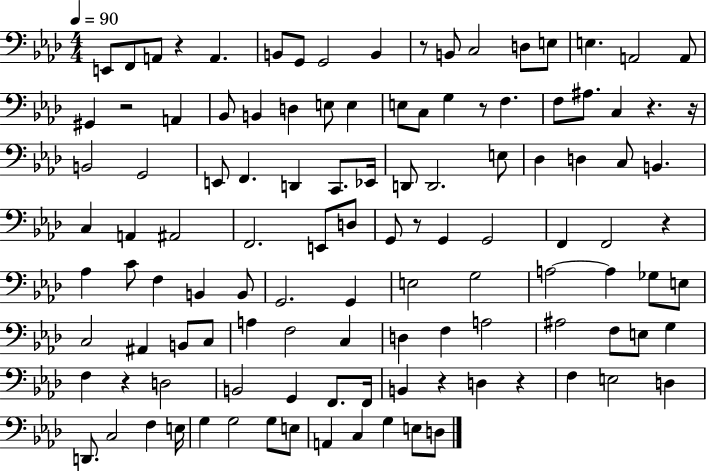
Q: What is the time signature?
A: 4/4